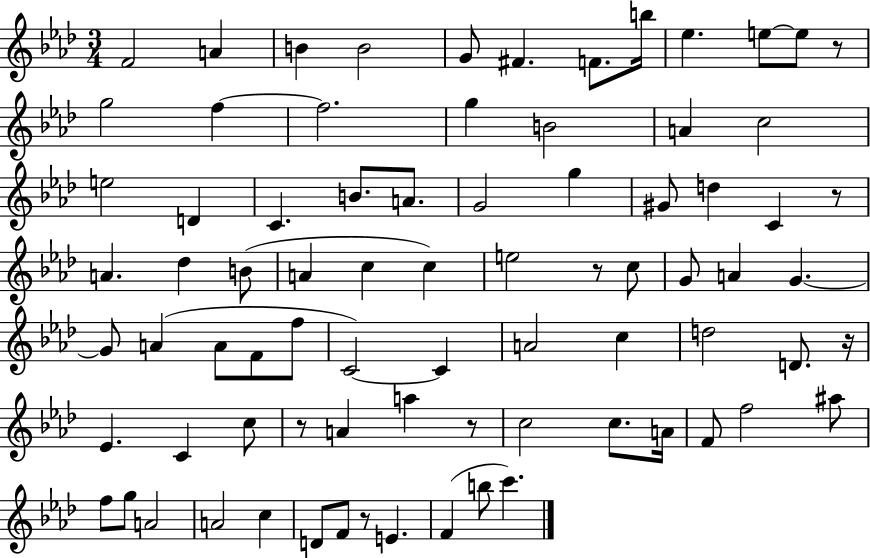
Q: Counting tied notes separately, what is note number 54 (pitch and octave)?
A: A4